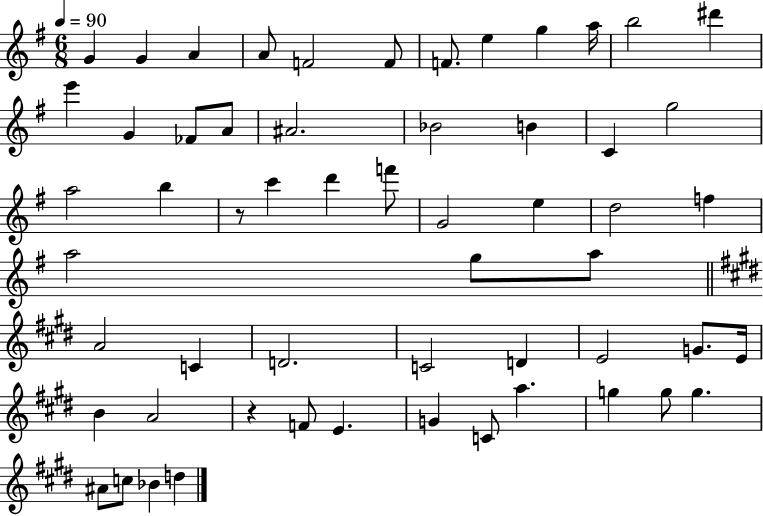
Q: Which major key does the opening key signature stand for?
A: G major